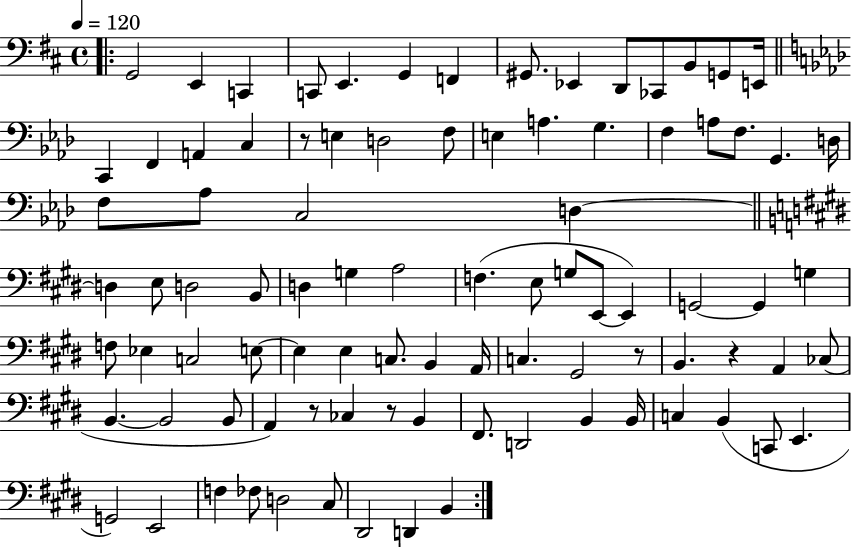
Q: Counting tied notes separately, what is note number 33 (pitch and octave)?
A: D3